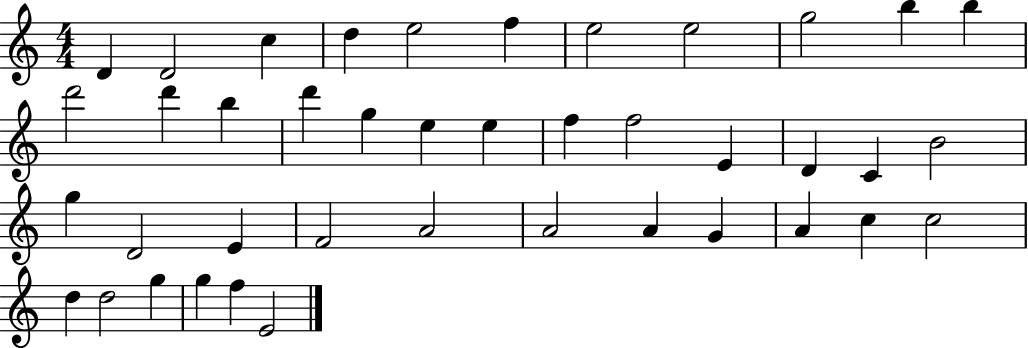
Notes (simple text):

D4/q D4/h C5/q D5/q E5/h F5/q E5/h E5/h G5/h B5/q B5/q D6/h D6/q B5/q D6/q G5/q E5/q E5/q F5/q F5/h E4/q D4/q C4/q B4/h G5/q D4/h E4/q F4/h A4/h A4/h A4/q G4/q A4/q C5/q C5/h D5/q D5/h G5/q G5/q F5/q E4/h